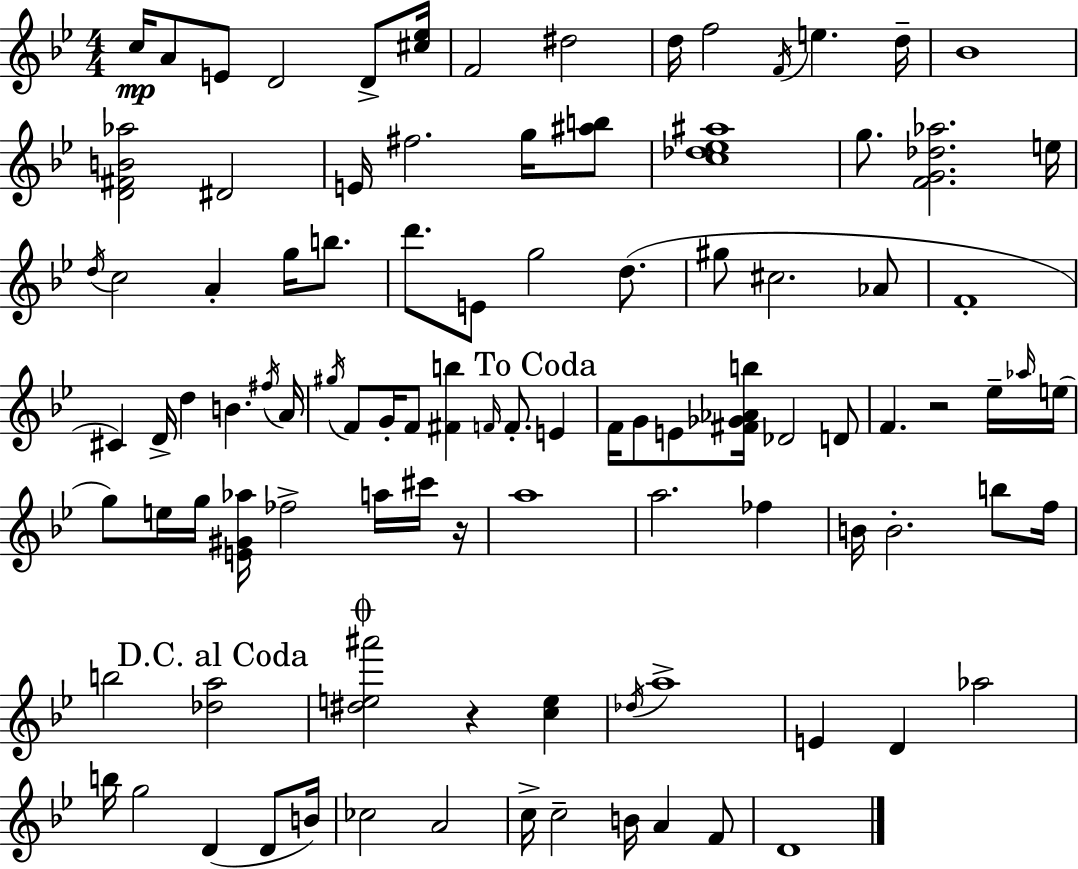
{
  \clef treble
  \numericTimeSignature
  \time 4/4
  \key bes \major
  c''16\mp a'8 e'8 d'2 d'8-> <cis'' ees''>16 | f'2 dis''2 | d''16 f''2 \acciaccatura { f'16 } e''4. d''16-- | bes'1 | \break <d' fis' b' aes''>2 dis'2 | e'16 fis''2. g''16 <ais'' b''>8 | <c'' des'' ees'' ais''>1 | g''8. <f' g' des'' aes''>2. e''16 | \break \acciaccatura { d''16 } c''2 a'4-. g''16 b''8. | d'''8. e'8 g''2 d''8.( | gis''8 cis''2. aes'8 | f'1-. | \break cis'4) d'16-> d''4 b'4. \acciaccatura { fis''16 } a'16 | \acciaccatura { gis''16 } f'8 g'16-. f'8 <fis' b''>4 \grace { f'16 } f'8.-. e'4 | \once \override Score.RehearsalMark.break-visibility = #begin-of-line-invisible \once \override Score.RehearsalMark.self-alignment-X = #RIGHT \mark "To Coda" f'16 g'8 e'8 <fis' ges' aes' b''>16 des'2 d'8 | f'4. r2 ees''16-- \grace { aes''16 }( e''16 | \break g''8) e''16 g''16 <e' gis' aes''>16 fes''2-> a''16 cis'''16 r16 | a''1 | a''2. fes''4 | b'16 b'2.-. b''8 f''16 | \break b''2 <des'' a''>2 | \once \override Score.RehearsalMark.break-visibility = #begin-of-line-invisible \once \override Score.RehearsalMark.self-alignment-X = #RIGHT \mark "D.C. al Coda" <>^\markup { \musicglyph "scripts.coda" } <dis'' e'' ais'''>2 r4 <c'' e''>4 | \acciaccatura { des''16 } a''1-> | e'4 d'4 aes''2 | \break b''16 g''2 d'4( d'8 b'16) | ces''2 a'2 | c''16-> c''2-- b'16 a'4 f'8 | d'1 | \break \bar "|."
}